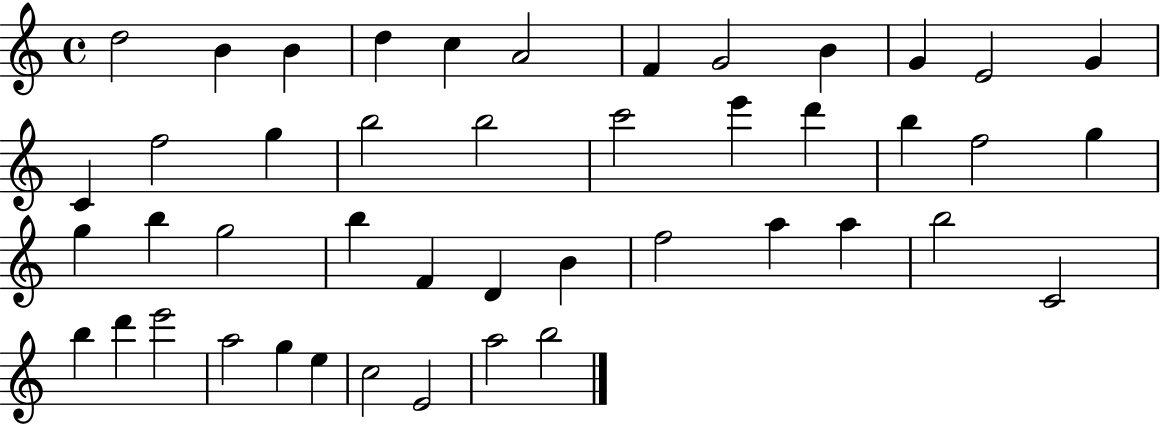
X:1
T:
M:C
L:1/8
K:C
d4 B2 B2 | d2 c2 A4 | F2 G4 B2 | G2 E4 G2 |
C2 f4 g2 | b4 b4 | c'4 e'2 d'2 | b2 f4 g2 |
g2 b2 g4 | b2 F2 D2 B2 | f4 a2 a2 | b4 C4 |
b2 d'2 e'4 | a4 g2 e2 | c4 E4 | a4 b4 |]